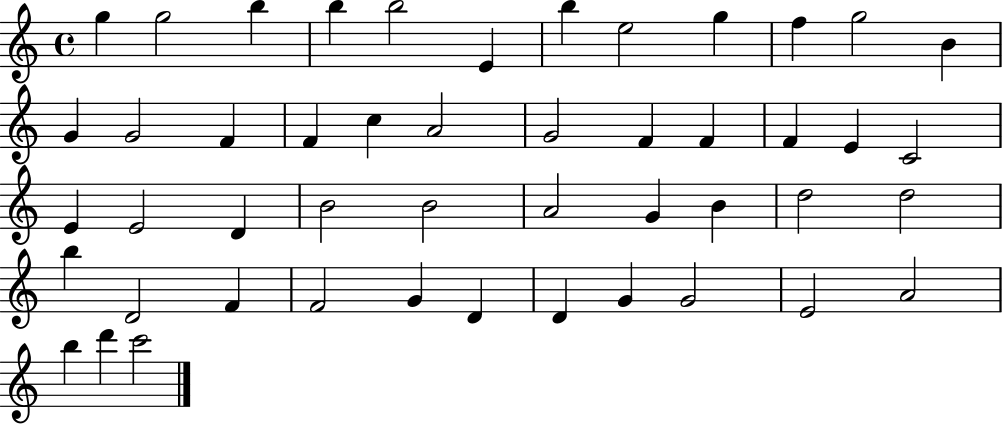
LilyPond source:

{
  \clef treble
  \time 4/4
  \defaultTimeSignature
  \key c \major
  g''4 g''2 b''4 | b''4 b''2 e'4 | b''4 e''2 g''4 | f''4 g''2 b'4 | \break g'4 g'2 f'4 | f'4 c''4 a'2 | g'2 f'4 f'4 | f'4 e'4 c'2 | \break e'4 e'2 d'4 | b'2 b'2 | a'2 g'4 b'4 | d''2 d''2 | \break b''4 d'2 f'4 | f'2 g'4 d'4 | d'4 g'4 g'2 | e'2 a'2 | \break b''4 d'''4 c'''2 | \bar "|."
}